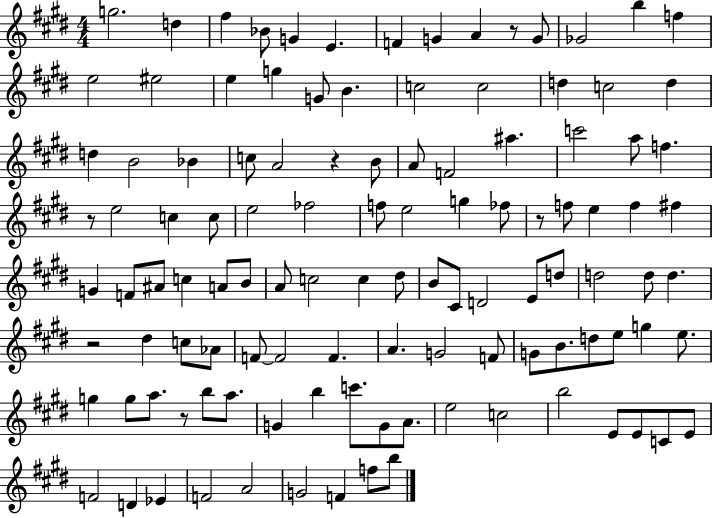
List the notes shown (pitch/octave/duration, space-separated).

G5/h. D5/q F#5/q Bb4/e G4/q E4/q. F4/q G4/q A4/q R/e G4/e Gb4/h B5/q F5/q E5/h E#5/h E5/q G5/q G4/e B4/q. C5/h C5/h D5/q C5/h D5/q D5/q B4/h Bb4/q C5/e A4/h R/q B4/e A4/e F4/h A#5/q. C6/h A5/e F5/q. R/e E5/h C5/q C5/e E5/h Fb5/h F5/e E5/h G5/q Fb5/e R/e F5/e E5/q F5/q F#5/q G4/q F4/e A#4/e C5/q A4/e B4/e A4/e C5/h C5/q D#5/e B4/e C#4/e D4/h E4/e D5/e D5/h D5/e D5/q. R/h D#5/q C5/e Ab4/e F4/e F4/h F4/q. A4/q. G4/h F4/e G4/e B4/e. D5/e E5/e G5/q E5/e. G5/q G5/e A5/e. R/e B5/e A5/e. G4/q B5/q C6/e. G4/e A4/e. E5/h C5/h B5/h E4/e E4/e C4/e E4/e F4/h D4/q Eb4/q F4/h A4/h G4/h F4/q F5/e B5/e